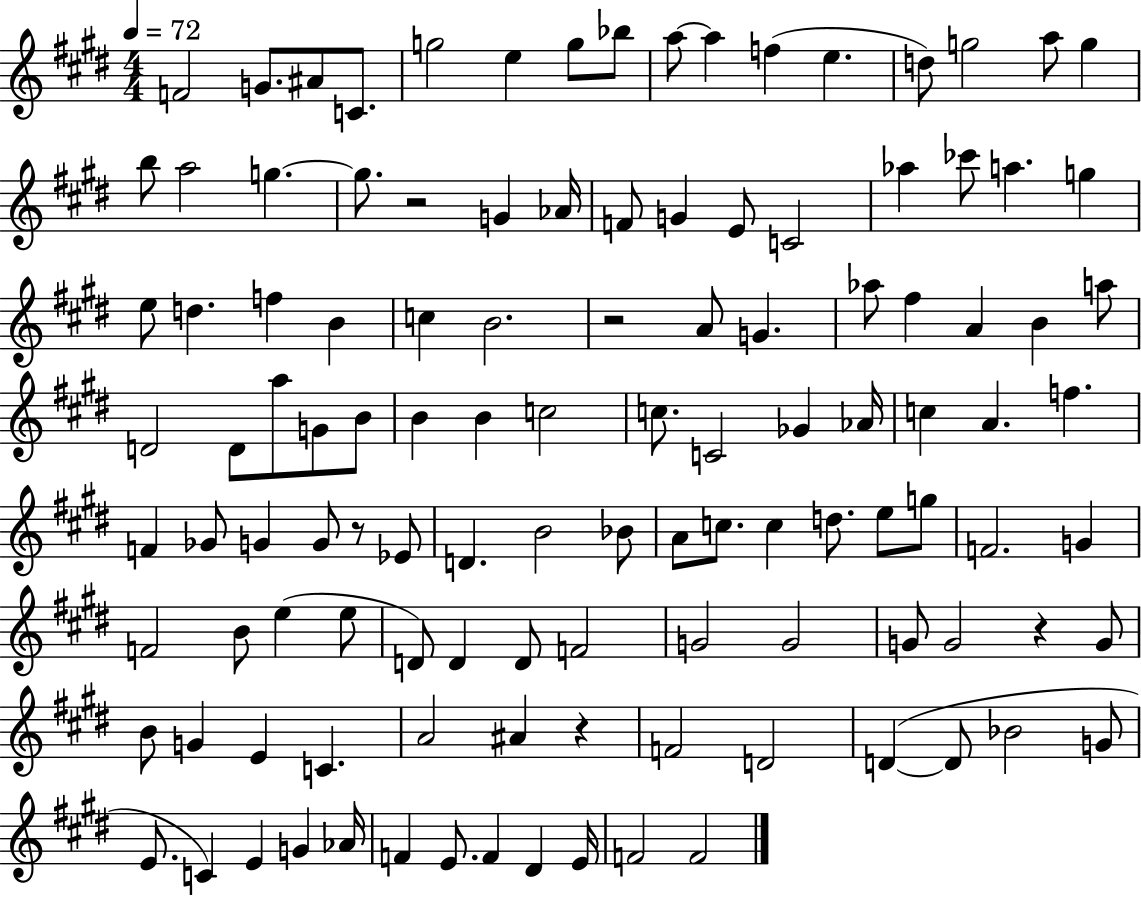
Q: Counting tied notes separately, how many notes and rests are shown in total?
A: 116